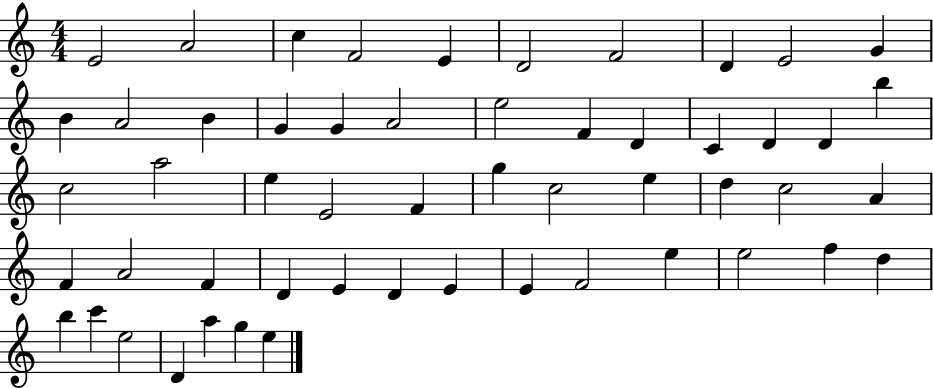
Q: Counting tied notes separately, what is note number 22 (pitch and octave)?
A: D4